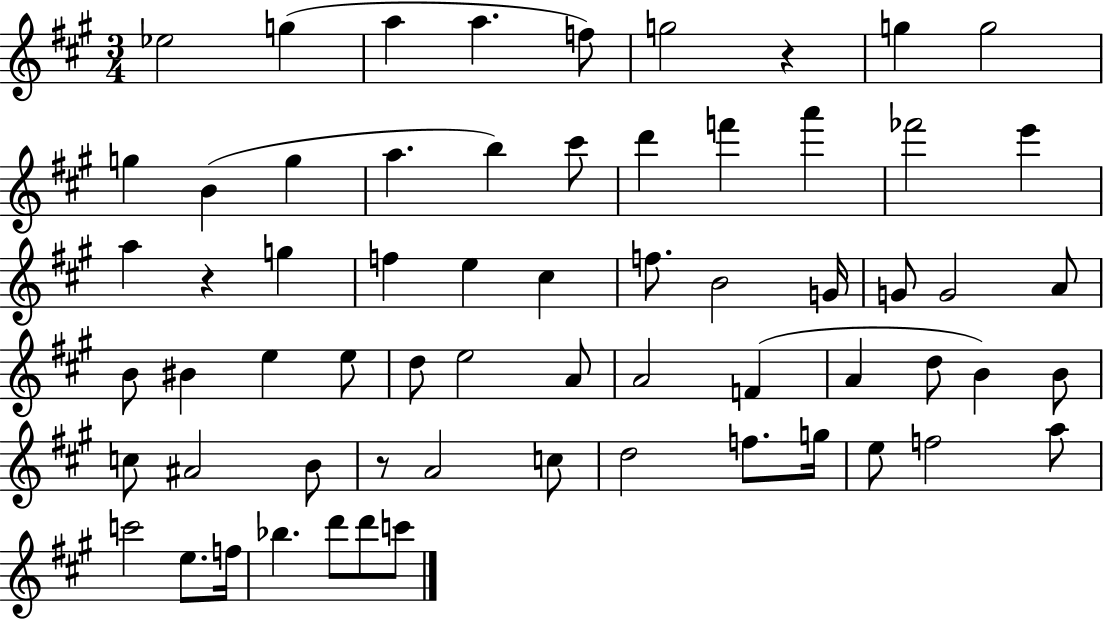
X:1
T:
M:3/4
L:1/8
K:A
_e4 (=g2 | a2 a3 =f) | =g4 z2 | =g2 =g4 |
=g2 (B2 =g2 | a3 b2) c' | d'2 =f'2 a'2 | _f'4 e'2 |
a2 z2 =g2 | =f2 e2 c2 | =f3/2 B4 =G/2 | =G =G4 A |
B ^B2 e2 e | d e4 A | A4 (=F2 | A2 d B2) B |
=c ^A4 B | z A4 =c | d4 =f3/2 =g/2 | e =f4 a |
=c'4 e3/2 =f/2 | _b3 d' d' =c' |]